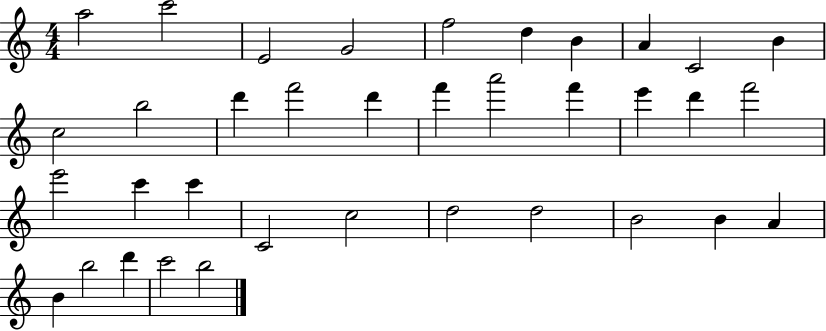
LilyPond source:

{
  \clef treble
  \numericTimeSignature
  \time 4/4
  \key c \major
  a''2 c'''2 | e'2 g'2 | f''2 d''4 b'4 | a'4 c'2 b'4 | \break c''2 b''2 | d'''4 f'''2 d'''4 | f'''4 a'''2 f'''4 | e'''4 d'''4 f'''2 | \break e'''2 c'''4 c'''4 | c'2 c''2 | d''2 d''2 | b'2 b'4 a'4 | \break b'4 b''2 d'''4 | c'''2 b''2 | \bar "|."
}